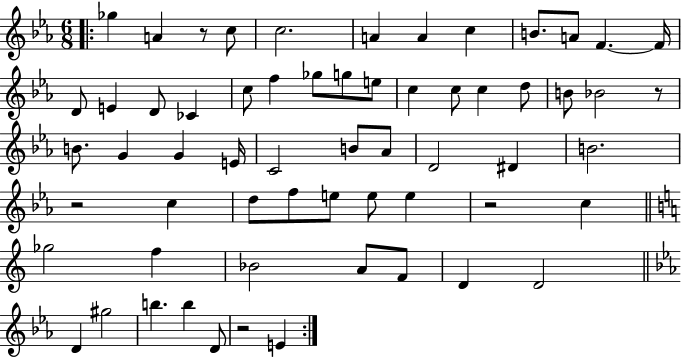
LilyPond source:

{
  \clef treble
  \numericTimeSignature
  \time 6/8
  \key ees \major
  \repeat volta 2 { \bar ".|:" ges''4 a'4 r8 c''8 | c''2. | a'4 a'4 c''4 | b'8. a'8 f'4.~ f'16 | \break d'8 e'4 d'8 ces'4 | c''8 f''4 ges''8 g''8 e''8 | c''4 c''8 c''4 d''8 | b'8 bes'2 r8 | \break b'8. g'4 g'4 e'16 | c'2 b'8 aes'8 | d'2 dis'4 | b'2. | \break r2 c''4 | d''8 f''8 e''8 e''8 e''4 | r2 c''4 | \bar "||" \break \key a \minor ges''2 f''4 | bes'2 a'8 f'8 | d'4 d'2 | \bar "||" \break \key c \minor d'4 gis''2 | b''4. b''4 d'8 | r2 e'4 | }
}